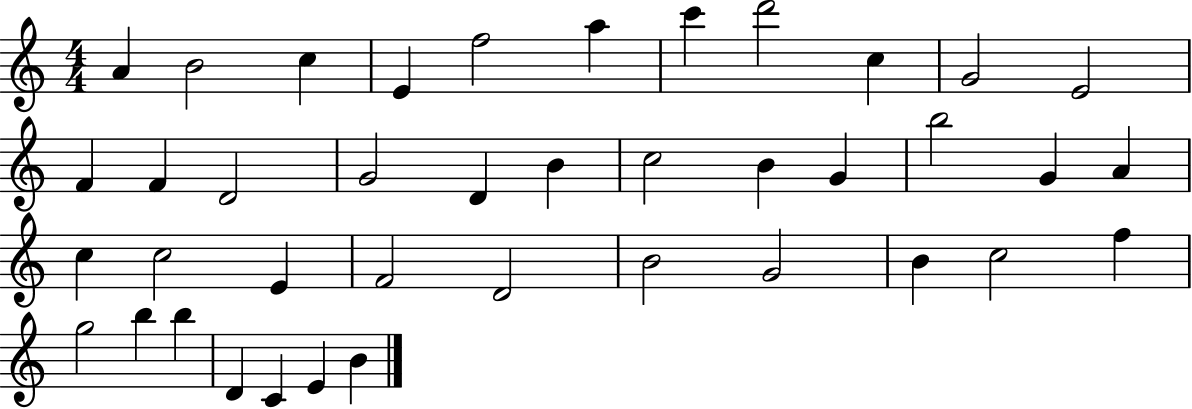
{
  \clef treble
  \numericTimeSignature
  \time 4/4
  \key c \major
  a'4 b'2 c''4 | e'4 f''2 a''4 | c'''4 d'''2 c''4 | g'2 e'2 | \break f'4 f'4 d'2 | g'2 d'4 b'4 | c''2 b'4 g'4 | b''2 g'4 a'4 | \break c''4 c''2 e'4 | f'2 d'2 | b'2 g'2 | b'4 c''2 f''4 | \break g''2 b''4 b''4 | d'4 c'4 e'4 b'4 | \bar "|."
}